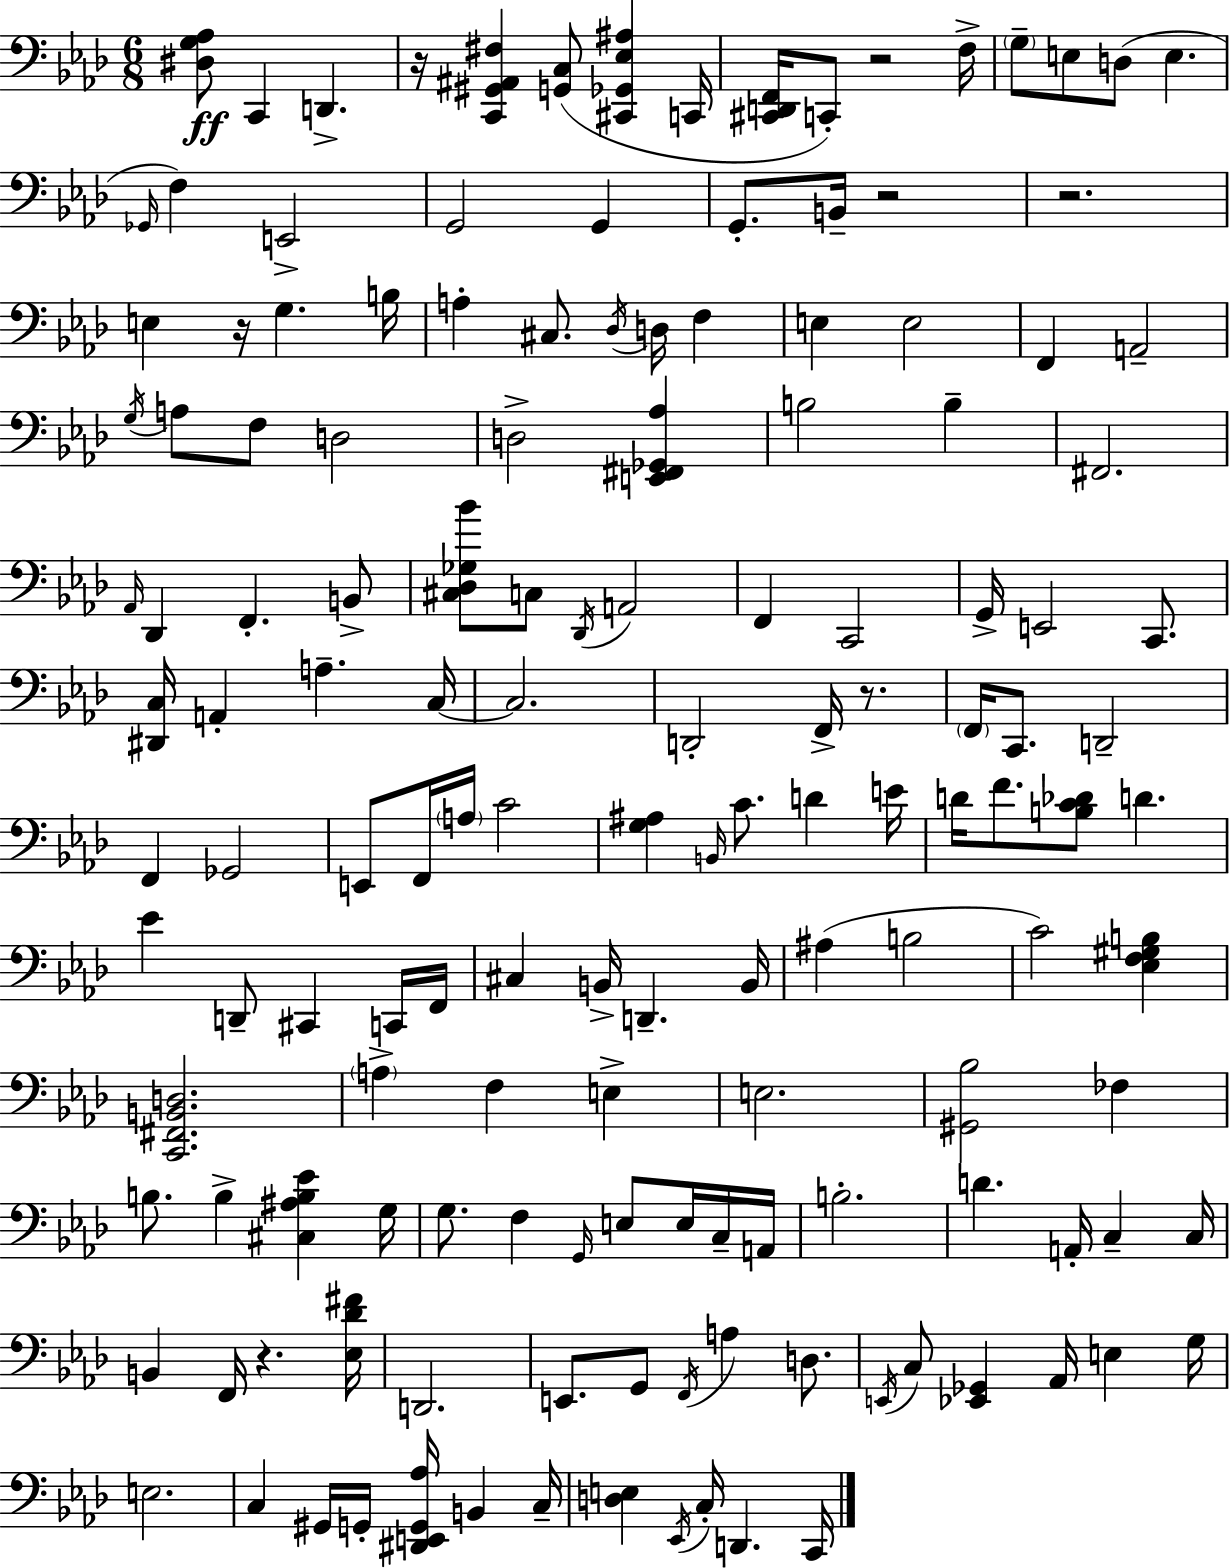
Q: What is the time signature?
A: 6/8